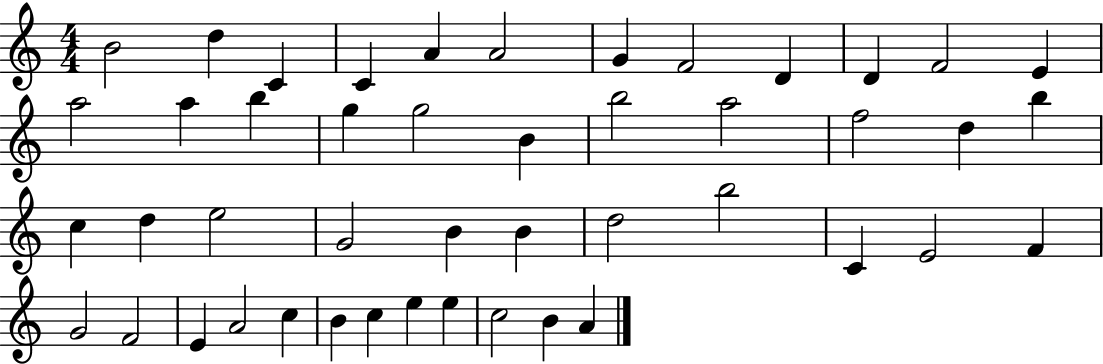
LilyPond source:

{
  \clef treble
  \numericTimeSignature
  \time 4/4
  \key c \major
  b'2 d''4 c'4 | c'4 a'4 a'2 | g'4 f'2 d'4 | d'4 f'2 e'4 | \break a''2 a''4 b''4 | g''4 g''2 b'4 | b''2 a''2 | f''2 d''4 b''4 | \break c''4 d''4 e''2 | g'2 b'4 b'4 | d''2 b''2 | c'4 e'2 f'4 | \break g'2 f'2 | e'4 a'2 c''4 | b'4 c''4 e''4 e''4 | c''2 b'4 a'4 | \break \bar "|."
}